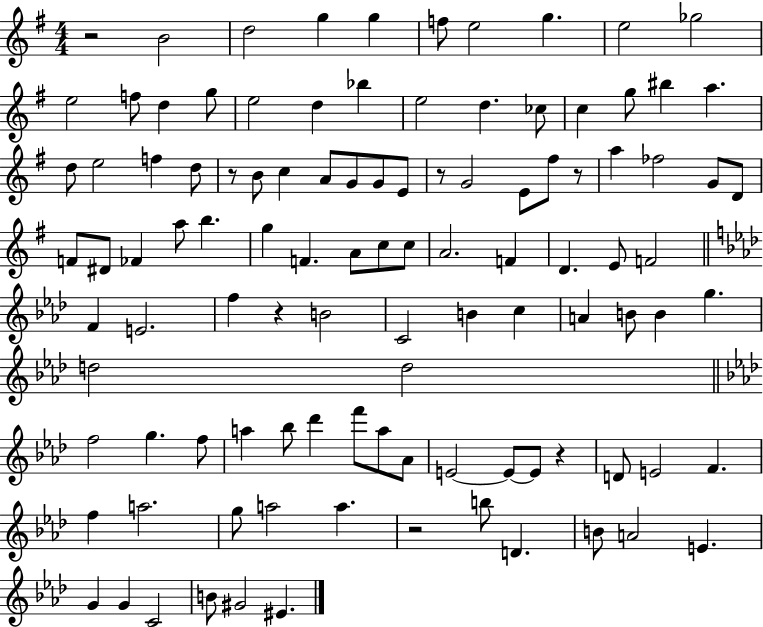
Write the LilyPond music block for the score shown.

{
  \clef treble
  \numericTimeSignature
  \time 4/4
  \key g \major
  r2 b'2 | d''2 g''4 g''4 | f''8 e''2 g''4. | e''2 ges''2 | \break e''2 f''8 d''4 g''8 | e''2 d''4 bes''4 | e''2 d''4. ces''8 | c''4 g''8 bis''4 a''4. | \break d''8 e''2 f''4 d''8 | r8 b'8 c''4 a'8 g'8 g'8 e'8 | r8 g'2 e'8 fis''8 r8 | a''4 fes''2 g'8 d'8 | \break f'8 dis'8 fes'4 a''8 b''4. | g''4 f'4. a'8 c''8 c''8 | a'2. f'4 | d'4. e'8 f'2 | \break \bar "||" \break \key f \minor f'4 e'2. | f''4 r4 b'2 | c'2 b'4 c''4 | a'4 b'8 b'4 g''4. | \break d''2 d''2 | \bar "||" \break \key aes \major f''2 g''4. f''8 | a''4 bes''8 des'''4 f'''8 a''8 aes'8 | e'2~ e'8~ e'8 r4 | d'8 e'2 f'4. | \break f''4 a''2. | g''8 a''2 a''4. | r2 b''8 d'4. | b'8 a'2 e'4. | \break g'4 g'4 c'2 | b'8 gis'2 eis'4. | \bar "|."
}